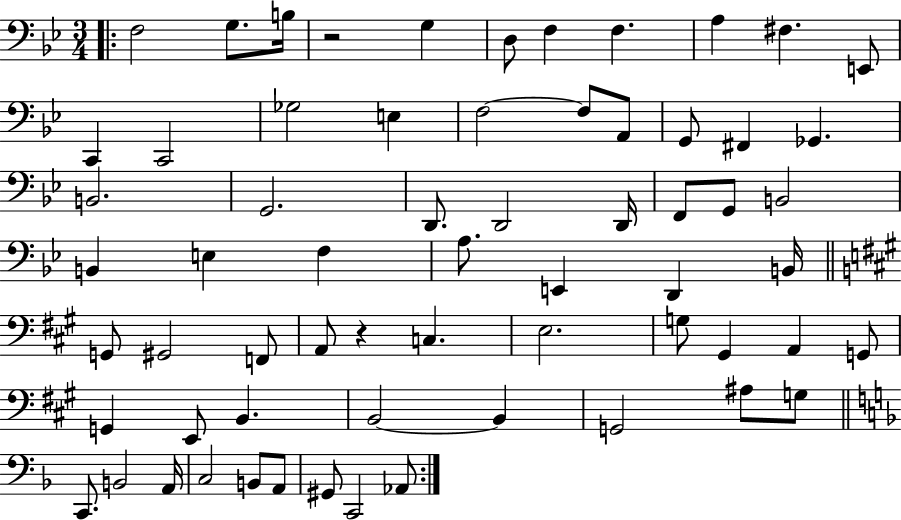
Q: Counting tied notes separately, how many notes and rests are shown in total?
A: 64